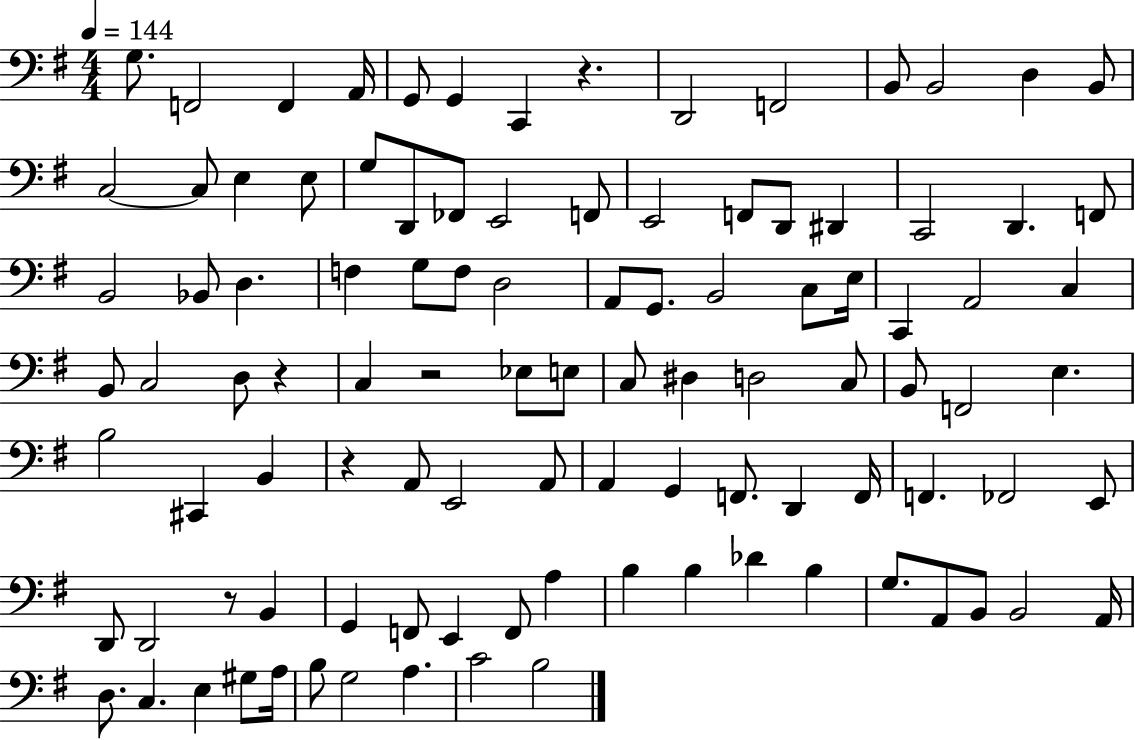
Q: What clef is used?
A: bass